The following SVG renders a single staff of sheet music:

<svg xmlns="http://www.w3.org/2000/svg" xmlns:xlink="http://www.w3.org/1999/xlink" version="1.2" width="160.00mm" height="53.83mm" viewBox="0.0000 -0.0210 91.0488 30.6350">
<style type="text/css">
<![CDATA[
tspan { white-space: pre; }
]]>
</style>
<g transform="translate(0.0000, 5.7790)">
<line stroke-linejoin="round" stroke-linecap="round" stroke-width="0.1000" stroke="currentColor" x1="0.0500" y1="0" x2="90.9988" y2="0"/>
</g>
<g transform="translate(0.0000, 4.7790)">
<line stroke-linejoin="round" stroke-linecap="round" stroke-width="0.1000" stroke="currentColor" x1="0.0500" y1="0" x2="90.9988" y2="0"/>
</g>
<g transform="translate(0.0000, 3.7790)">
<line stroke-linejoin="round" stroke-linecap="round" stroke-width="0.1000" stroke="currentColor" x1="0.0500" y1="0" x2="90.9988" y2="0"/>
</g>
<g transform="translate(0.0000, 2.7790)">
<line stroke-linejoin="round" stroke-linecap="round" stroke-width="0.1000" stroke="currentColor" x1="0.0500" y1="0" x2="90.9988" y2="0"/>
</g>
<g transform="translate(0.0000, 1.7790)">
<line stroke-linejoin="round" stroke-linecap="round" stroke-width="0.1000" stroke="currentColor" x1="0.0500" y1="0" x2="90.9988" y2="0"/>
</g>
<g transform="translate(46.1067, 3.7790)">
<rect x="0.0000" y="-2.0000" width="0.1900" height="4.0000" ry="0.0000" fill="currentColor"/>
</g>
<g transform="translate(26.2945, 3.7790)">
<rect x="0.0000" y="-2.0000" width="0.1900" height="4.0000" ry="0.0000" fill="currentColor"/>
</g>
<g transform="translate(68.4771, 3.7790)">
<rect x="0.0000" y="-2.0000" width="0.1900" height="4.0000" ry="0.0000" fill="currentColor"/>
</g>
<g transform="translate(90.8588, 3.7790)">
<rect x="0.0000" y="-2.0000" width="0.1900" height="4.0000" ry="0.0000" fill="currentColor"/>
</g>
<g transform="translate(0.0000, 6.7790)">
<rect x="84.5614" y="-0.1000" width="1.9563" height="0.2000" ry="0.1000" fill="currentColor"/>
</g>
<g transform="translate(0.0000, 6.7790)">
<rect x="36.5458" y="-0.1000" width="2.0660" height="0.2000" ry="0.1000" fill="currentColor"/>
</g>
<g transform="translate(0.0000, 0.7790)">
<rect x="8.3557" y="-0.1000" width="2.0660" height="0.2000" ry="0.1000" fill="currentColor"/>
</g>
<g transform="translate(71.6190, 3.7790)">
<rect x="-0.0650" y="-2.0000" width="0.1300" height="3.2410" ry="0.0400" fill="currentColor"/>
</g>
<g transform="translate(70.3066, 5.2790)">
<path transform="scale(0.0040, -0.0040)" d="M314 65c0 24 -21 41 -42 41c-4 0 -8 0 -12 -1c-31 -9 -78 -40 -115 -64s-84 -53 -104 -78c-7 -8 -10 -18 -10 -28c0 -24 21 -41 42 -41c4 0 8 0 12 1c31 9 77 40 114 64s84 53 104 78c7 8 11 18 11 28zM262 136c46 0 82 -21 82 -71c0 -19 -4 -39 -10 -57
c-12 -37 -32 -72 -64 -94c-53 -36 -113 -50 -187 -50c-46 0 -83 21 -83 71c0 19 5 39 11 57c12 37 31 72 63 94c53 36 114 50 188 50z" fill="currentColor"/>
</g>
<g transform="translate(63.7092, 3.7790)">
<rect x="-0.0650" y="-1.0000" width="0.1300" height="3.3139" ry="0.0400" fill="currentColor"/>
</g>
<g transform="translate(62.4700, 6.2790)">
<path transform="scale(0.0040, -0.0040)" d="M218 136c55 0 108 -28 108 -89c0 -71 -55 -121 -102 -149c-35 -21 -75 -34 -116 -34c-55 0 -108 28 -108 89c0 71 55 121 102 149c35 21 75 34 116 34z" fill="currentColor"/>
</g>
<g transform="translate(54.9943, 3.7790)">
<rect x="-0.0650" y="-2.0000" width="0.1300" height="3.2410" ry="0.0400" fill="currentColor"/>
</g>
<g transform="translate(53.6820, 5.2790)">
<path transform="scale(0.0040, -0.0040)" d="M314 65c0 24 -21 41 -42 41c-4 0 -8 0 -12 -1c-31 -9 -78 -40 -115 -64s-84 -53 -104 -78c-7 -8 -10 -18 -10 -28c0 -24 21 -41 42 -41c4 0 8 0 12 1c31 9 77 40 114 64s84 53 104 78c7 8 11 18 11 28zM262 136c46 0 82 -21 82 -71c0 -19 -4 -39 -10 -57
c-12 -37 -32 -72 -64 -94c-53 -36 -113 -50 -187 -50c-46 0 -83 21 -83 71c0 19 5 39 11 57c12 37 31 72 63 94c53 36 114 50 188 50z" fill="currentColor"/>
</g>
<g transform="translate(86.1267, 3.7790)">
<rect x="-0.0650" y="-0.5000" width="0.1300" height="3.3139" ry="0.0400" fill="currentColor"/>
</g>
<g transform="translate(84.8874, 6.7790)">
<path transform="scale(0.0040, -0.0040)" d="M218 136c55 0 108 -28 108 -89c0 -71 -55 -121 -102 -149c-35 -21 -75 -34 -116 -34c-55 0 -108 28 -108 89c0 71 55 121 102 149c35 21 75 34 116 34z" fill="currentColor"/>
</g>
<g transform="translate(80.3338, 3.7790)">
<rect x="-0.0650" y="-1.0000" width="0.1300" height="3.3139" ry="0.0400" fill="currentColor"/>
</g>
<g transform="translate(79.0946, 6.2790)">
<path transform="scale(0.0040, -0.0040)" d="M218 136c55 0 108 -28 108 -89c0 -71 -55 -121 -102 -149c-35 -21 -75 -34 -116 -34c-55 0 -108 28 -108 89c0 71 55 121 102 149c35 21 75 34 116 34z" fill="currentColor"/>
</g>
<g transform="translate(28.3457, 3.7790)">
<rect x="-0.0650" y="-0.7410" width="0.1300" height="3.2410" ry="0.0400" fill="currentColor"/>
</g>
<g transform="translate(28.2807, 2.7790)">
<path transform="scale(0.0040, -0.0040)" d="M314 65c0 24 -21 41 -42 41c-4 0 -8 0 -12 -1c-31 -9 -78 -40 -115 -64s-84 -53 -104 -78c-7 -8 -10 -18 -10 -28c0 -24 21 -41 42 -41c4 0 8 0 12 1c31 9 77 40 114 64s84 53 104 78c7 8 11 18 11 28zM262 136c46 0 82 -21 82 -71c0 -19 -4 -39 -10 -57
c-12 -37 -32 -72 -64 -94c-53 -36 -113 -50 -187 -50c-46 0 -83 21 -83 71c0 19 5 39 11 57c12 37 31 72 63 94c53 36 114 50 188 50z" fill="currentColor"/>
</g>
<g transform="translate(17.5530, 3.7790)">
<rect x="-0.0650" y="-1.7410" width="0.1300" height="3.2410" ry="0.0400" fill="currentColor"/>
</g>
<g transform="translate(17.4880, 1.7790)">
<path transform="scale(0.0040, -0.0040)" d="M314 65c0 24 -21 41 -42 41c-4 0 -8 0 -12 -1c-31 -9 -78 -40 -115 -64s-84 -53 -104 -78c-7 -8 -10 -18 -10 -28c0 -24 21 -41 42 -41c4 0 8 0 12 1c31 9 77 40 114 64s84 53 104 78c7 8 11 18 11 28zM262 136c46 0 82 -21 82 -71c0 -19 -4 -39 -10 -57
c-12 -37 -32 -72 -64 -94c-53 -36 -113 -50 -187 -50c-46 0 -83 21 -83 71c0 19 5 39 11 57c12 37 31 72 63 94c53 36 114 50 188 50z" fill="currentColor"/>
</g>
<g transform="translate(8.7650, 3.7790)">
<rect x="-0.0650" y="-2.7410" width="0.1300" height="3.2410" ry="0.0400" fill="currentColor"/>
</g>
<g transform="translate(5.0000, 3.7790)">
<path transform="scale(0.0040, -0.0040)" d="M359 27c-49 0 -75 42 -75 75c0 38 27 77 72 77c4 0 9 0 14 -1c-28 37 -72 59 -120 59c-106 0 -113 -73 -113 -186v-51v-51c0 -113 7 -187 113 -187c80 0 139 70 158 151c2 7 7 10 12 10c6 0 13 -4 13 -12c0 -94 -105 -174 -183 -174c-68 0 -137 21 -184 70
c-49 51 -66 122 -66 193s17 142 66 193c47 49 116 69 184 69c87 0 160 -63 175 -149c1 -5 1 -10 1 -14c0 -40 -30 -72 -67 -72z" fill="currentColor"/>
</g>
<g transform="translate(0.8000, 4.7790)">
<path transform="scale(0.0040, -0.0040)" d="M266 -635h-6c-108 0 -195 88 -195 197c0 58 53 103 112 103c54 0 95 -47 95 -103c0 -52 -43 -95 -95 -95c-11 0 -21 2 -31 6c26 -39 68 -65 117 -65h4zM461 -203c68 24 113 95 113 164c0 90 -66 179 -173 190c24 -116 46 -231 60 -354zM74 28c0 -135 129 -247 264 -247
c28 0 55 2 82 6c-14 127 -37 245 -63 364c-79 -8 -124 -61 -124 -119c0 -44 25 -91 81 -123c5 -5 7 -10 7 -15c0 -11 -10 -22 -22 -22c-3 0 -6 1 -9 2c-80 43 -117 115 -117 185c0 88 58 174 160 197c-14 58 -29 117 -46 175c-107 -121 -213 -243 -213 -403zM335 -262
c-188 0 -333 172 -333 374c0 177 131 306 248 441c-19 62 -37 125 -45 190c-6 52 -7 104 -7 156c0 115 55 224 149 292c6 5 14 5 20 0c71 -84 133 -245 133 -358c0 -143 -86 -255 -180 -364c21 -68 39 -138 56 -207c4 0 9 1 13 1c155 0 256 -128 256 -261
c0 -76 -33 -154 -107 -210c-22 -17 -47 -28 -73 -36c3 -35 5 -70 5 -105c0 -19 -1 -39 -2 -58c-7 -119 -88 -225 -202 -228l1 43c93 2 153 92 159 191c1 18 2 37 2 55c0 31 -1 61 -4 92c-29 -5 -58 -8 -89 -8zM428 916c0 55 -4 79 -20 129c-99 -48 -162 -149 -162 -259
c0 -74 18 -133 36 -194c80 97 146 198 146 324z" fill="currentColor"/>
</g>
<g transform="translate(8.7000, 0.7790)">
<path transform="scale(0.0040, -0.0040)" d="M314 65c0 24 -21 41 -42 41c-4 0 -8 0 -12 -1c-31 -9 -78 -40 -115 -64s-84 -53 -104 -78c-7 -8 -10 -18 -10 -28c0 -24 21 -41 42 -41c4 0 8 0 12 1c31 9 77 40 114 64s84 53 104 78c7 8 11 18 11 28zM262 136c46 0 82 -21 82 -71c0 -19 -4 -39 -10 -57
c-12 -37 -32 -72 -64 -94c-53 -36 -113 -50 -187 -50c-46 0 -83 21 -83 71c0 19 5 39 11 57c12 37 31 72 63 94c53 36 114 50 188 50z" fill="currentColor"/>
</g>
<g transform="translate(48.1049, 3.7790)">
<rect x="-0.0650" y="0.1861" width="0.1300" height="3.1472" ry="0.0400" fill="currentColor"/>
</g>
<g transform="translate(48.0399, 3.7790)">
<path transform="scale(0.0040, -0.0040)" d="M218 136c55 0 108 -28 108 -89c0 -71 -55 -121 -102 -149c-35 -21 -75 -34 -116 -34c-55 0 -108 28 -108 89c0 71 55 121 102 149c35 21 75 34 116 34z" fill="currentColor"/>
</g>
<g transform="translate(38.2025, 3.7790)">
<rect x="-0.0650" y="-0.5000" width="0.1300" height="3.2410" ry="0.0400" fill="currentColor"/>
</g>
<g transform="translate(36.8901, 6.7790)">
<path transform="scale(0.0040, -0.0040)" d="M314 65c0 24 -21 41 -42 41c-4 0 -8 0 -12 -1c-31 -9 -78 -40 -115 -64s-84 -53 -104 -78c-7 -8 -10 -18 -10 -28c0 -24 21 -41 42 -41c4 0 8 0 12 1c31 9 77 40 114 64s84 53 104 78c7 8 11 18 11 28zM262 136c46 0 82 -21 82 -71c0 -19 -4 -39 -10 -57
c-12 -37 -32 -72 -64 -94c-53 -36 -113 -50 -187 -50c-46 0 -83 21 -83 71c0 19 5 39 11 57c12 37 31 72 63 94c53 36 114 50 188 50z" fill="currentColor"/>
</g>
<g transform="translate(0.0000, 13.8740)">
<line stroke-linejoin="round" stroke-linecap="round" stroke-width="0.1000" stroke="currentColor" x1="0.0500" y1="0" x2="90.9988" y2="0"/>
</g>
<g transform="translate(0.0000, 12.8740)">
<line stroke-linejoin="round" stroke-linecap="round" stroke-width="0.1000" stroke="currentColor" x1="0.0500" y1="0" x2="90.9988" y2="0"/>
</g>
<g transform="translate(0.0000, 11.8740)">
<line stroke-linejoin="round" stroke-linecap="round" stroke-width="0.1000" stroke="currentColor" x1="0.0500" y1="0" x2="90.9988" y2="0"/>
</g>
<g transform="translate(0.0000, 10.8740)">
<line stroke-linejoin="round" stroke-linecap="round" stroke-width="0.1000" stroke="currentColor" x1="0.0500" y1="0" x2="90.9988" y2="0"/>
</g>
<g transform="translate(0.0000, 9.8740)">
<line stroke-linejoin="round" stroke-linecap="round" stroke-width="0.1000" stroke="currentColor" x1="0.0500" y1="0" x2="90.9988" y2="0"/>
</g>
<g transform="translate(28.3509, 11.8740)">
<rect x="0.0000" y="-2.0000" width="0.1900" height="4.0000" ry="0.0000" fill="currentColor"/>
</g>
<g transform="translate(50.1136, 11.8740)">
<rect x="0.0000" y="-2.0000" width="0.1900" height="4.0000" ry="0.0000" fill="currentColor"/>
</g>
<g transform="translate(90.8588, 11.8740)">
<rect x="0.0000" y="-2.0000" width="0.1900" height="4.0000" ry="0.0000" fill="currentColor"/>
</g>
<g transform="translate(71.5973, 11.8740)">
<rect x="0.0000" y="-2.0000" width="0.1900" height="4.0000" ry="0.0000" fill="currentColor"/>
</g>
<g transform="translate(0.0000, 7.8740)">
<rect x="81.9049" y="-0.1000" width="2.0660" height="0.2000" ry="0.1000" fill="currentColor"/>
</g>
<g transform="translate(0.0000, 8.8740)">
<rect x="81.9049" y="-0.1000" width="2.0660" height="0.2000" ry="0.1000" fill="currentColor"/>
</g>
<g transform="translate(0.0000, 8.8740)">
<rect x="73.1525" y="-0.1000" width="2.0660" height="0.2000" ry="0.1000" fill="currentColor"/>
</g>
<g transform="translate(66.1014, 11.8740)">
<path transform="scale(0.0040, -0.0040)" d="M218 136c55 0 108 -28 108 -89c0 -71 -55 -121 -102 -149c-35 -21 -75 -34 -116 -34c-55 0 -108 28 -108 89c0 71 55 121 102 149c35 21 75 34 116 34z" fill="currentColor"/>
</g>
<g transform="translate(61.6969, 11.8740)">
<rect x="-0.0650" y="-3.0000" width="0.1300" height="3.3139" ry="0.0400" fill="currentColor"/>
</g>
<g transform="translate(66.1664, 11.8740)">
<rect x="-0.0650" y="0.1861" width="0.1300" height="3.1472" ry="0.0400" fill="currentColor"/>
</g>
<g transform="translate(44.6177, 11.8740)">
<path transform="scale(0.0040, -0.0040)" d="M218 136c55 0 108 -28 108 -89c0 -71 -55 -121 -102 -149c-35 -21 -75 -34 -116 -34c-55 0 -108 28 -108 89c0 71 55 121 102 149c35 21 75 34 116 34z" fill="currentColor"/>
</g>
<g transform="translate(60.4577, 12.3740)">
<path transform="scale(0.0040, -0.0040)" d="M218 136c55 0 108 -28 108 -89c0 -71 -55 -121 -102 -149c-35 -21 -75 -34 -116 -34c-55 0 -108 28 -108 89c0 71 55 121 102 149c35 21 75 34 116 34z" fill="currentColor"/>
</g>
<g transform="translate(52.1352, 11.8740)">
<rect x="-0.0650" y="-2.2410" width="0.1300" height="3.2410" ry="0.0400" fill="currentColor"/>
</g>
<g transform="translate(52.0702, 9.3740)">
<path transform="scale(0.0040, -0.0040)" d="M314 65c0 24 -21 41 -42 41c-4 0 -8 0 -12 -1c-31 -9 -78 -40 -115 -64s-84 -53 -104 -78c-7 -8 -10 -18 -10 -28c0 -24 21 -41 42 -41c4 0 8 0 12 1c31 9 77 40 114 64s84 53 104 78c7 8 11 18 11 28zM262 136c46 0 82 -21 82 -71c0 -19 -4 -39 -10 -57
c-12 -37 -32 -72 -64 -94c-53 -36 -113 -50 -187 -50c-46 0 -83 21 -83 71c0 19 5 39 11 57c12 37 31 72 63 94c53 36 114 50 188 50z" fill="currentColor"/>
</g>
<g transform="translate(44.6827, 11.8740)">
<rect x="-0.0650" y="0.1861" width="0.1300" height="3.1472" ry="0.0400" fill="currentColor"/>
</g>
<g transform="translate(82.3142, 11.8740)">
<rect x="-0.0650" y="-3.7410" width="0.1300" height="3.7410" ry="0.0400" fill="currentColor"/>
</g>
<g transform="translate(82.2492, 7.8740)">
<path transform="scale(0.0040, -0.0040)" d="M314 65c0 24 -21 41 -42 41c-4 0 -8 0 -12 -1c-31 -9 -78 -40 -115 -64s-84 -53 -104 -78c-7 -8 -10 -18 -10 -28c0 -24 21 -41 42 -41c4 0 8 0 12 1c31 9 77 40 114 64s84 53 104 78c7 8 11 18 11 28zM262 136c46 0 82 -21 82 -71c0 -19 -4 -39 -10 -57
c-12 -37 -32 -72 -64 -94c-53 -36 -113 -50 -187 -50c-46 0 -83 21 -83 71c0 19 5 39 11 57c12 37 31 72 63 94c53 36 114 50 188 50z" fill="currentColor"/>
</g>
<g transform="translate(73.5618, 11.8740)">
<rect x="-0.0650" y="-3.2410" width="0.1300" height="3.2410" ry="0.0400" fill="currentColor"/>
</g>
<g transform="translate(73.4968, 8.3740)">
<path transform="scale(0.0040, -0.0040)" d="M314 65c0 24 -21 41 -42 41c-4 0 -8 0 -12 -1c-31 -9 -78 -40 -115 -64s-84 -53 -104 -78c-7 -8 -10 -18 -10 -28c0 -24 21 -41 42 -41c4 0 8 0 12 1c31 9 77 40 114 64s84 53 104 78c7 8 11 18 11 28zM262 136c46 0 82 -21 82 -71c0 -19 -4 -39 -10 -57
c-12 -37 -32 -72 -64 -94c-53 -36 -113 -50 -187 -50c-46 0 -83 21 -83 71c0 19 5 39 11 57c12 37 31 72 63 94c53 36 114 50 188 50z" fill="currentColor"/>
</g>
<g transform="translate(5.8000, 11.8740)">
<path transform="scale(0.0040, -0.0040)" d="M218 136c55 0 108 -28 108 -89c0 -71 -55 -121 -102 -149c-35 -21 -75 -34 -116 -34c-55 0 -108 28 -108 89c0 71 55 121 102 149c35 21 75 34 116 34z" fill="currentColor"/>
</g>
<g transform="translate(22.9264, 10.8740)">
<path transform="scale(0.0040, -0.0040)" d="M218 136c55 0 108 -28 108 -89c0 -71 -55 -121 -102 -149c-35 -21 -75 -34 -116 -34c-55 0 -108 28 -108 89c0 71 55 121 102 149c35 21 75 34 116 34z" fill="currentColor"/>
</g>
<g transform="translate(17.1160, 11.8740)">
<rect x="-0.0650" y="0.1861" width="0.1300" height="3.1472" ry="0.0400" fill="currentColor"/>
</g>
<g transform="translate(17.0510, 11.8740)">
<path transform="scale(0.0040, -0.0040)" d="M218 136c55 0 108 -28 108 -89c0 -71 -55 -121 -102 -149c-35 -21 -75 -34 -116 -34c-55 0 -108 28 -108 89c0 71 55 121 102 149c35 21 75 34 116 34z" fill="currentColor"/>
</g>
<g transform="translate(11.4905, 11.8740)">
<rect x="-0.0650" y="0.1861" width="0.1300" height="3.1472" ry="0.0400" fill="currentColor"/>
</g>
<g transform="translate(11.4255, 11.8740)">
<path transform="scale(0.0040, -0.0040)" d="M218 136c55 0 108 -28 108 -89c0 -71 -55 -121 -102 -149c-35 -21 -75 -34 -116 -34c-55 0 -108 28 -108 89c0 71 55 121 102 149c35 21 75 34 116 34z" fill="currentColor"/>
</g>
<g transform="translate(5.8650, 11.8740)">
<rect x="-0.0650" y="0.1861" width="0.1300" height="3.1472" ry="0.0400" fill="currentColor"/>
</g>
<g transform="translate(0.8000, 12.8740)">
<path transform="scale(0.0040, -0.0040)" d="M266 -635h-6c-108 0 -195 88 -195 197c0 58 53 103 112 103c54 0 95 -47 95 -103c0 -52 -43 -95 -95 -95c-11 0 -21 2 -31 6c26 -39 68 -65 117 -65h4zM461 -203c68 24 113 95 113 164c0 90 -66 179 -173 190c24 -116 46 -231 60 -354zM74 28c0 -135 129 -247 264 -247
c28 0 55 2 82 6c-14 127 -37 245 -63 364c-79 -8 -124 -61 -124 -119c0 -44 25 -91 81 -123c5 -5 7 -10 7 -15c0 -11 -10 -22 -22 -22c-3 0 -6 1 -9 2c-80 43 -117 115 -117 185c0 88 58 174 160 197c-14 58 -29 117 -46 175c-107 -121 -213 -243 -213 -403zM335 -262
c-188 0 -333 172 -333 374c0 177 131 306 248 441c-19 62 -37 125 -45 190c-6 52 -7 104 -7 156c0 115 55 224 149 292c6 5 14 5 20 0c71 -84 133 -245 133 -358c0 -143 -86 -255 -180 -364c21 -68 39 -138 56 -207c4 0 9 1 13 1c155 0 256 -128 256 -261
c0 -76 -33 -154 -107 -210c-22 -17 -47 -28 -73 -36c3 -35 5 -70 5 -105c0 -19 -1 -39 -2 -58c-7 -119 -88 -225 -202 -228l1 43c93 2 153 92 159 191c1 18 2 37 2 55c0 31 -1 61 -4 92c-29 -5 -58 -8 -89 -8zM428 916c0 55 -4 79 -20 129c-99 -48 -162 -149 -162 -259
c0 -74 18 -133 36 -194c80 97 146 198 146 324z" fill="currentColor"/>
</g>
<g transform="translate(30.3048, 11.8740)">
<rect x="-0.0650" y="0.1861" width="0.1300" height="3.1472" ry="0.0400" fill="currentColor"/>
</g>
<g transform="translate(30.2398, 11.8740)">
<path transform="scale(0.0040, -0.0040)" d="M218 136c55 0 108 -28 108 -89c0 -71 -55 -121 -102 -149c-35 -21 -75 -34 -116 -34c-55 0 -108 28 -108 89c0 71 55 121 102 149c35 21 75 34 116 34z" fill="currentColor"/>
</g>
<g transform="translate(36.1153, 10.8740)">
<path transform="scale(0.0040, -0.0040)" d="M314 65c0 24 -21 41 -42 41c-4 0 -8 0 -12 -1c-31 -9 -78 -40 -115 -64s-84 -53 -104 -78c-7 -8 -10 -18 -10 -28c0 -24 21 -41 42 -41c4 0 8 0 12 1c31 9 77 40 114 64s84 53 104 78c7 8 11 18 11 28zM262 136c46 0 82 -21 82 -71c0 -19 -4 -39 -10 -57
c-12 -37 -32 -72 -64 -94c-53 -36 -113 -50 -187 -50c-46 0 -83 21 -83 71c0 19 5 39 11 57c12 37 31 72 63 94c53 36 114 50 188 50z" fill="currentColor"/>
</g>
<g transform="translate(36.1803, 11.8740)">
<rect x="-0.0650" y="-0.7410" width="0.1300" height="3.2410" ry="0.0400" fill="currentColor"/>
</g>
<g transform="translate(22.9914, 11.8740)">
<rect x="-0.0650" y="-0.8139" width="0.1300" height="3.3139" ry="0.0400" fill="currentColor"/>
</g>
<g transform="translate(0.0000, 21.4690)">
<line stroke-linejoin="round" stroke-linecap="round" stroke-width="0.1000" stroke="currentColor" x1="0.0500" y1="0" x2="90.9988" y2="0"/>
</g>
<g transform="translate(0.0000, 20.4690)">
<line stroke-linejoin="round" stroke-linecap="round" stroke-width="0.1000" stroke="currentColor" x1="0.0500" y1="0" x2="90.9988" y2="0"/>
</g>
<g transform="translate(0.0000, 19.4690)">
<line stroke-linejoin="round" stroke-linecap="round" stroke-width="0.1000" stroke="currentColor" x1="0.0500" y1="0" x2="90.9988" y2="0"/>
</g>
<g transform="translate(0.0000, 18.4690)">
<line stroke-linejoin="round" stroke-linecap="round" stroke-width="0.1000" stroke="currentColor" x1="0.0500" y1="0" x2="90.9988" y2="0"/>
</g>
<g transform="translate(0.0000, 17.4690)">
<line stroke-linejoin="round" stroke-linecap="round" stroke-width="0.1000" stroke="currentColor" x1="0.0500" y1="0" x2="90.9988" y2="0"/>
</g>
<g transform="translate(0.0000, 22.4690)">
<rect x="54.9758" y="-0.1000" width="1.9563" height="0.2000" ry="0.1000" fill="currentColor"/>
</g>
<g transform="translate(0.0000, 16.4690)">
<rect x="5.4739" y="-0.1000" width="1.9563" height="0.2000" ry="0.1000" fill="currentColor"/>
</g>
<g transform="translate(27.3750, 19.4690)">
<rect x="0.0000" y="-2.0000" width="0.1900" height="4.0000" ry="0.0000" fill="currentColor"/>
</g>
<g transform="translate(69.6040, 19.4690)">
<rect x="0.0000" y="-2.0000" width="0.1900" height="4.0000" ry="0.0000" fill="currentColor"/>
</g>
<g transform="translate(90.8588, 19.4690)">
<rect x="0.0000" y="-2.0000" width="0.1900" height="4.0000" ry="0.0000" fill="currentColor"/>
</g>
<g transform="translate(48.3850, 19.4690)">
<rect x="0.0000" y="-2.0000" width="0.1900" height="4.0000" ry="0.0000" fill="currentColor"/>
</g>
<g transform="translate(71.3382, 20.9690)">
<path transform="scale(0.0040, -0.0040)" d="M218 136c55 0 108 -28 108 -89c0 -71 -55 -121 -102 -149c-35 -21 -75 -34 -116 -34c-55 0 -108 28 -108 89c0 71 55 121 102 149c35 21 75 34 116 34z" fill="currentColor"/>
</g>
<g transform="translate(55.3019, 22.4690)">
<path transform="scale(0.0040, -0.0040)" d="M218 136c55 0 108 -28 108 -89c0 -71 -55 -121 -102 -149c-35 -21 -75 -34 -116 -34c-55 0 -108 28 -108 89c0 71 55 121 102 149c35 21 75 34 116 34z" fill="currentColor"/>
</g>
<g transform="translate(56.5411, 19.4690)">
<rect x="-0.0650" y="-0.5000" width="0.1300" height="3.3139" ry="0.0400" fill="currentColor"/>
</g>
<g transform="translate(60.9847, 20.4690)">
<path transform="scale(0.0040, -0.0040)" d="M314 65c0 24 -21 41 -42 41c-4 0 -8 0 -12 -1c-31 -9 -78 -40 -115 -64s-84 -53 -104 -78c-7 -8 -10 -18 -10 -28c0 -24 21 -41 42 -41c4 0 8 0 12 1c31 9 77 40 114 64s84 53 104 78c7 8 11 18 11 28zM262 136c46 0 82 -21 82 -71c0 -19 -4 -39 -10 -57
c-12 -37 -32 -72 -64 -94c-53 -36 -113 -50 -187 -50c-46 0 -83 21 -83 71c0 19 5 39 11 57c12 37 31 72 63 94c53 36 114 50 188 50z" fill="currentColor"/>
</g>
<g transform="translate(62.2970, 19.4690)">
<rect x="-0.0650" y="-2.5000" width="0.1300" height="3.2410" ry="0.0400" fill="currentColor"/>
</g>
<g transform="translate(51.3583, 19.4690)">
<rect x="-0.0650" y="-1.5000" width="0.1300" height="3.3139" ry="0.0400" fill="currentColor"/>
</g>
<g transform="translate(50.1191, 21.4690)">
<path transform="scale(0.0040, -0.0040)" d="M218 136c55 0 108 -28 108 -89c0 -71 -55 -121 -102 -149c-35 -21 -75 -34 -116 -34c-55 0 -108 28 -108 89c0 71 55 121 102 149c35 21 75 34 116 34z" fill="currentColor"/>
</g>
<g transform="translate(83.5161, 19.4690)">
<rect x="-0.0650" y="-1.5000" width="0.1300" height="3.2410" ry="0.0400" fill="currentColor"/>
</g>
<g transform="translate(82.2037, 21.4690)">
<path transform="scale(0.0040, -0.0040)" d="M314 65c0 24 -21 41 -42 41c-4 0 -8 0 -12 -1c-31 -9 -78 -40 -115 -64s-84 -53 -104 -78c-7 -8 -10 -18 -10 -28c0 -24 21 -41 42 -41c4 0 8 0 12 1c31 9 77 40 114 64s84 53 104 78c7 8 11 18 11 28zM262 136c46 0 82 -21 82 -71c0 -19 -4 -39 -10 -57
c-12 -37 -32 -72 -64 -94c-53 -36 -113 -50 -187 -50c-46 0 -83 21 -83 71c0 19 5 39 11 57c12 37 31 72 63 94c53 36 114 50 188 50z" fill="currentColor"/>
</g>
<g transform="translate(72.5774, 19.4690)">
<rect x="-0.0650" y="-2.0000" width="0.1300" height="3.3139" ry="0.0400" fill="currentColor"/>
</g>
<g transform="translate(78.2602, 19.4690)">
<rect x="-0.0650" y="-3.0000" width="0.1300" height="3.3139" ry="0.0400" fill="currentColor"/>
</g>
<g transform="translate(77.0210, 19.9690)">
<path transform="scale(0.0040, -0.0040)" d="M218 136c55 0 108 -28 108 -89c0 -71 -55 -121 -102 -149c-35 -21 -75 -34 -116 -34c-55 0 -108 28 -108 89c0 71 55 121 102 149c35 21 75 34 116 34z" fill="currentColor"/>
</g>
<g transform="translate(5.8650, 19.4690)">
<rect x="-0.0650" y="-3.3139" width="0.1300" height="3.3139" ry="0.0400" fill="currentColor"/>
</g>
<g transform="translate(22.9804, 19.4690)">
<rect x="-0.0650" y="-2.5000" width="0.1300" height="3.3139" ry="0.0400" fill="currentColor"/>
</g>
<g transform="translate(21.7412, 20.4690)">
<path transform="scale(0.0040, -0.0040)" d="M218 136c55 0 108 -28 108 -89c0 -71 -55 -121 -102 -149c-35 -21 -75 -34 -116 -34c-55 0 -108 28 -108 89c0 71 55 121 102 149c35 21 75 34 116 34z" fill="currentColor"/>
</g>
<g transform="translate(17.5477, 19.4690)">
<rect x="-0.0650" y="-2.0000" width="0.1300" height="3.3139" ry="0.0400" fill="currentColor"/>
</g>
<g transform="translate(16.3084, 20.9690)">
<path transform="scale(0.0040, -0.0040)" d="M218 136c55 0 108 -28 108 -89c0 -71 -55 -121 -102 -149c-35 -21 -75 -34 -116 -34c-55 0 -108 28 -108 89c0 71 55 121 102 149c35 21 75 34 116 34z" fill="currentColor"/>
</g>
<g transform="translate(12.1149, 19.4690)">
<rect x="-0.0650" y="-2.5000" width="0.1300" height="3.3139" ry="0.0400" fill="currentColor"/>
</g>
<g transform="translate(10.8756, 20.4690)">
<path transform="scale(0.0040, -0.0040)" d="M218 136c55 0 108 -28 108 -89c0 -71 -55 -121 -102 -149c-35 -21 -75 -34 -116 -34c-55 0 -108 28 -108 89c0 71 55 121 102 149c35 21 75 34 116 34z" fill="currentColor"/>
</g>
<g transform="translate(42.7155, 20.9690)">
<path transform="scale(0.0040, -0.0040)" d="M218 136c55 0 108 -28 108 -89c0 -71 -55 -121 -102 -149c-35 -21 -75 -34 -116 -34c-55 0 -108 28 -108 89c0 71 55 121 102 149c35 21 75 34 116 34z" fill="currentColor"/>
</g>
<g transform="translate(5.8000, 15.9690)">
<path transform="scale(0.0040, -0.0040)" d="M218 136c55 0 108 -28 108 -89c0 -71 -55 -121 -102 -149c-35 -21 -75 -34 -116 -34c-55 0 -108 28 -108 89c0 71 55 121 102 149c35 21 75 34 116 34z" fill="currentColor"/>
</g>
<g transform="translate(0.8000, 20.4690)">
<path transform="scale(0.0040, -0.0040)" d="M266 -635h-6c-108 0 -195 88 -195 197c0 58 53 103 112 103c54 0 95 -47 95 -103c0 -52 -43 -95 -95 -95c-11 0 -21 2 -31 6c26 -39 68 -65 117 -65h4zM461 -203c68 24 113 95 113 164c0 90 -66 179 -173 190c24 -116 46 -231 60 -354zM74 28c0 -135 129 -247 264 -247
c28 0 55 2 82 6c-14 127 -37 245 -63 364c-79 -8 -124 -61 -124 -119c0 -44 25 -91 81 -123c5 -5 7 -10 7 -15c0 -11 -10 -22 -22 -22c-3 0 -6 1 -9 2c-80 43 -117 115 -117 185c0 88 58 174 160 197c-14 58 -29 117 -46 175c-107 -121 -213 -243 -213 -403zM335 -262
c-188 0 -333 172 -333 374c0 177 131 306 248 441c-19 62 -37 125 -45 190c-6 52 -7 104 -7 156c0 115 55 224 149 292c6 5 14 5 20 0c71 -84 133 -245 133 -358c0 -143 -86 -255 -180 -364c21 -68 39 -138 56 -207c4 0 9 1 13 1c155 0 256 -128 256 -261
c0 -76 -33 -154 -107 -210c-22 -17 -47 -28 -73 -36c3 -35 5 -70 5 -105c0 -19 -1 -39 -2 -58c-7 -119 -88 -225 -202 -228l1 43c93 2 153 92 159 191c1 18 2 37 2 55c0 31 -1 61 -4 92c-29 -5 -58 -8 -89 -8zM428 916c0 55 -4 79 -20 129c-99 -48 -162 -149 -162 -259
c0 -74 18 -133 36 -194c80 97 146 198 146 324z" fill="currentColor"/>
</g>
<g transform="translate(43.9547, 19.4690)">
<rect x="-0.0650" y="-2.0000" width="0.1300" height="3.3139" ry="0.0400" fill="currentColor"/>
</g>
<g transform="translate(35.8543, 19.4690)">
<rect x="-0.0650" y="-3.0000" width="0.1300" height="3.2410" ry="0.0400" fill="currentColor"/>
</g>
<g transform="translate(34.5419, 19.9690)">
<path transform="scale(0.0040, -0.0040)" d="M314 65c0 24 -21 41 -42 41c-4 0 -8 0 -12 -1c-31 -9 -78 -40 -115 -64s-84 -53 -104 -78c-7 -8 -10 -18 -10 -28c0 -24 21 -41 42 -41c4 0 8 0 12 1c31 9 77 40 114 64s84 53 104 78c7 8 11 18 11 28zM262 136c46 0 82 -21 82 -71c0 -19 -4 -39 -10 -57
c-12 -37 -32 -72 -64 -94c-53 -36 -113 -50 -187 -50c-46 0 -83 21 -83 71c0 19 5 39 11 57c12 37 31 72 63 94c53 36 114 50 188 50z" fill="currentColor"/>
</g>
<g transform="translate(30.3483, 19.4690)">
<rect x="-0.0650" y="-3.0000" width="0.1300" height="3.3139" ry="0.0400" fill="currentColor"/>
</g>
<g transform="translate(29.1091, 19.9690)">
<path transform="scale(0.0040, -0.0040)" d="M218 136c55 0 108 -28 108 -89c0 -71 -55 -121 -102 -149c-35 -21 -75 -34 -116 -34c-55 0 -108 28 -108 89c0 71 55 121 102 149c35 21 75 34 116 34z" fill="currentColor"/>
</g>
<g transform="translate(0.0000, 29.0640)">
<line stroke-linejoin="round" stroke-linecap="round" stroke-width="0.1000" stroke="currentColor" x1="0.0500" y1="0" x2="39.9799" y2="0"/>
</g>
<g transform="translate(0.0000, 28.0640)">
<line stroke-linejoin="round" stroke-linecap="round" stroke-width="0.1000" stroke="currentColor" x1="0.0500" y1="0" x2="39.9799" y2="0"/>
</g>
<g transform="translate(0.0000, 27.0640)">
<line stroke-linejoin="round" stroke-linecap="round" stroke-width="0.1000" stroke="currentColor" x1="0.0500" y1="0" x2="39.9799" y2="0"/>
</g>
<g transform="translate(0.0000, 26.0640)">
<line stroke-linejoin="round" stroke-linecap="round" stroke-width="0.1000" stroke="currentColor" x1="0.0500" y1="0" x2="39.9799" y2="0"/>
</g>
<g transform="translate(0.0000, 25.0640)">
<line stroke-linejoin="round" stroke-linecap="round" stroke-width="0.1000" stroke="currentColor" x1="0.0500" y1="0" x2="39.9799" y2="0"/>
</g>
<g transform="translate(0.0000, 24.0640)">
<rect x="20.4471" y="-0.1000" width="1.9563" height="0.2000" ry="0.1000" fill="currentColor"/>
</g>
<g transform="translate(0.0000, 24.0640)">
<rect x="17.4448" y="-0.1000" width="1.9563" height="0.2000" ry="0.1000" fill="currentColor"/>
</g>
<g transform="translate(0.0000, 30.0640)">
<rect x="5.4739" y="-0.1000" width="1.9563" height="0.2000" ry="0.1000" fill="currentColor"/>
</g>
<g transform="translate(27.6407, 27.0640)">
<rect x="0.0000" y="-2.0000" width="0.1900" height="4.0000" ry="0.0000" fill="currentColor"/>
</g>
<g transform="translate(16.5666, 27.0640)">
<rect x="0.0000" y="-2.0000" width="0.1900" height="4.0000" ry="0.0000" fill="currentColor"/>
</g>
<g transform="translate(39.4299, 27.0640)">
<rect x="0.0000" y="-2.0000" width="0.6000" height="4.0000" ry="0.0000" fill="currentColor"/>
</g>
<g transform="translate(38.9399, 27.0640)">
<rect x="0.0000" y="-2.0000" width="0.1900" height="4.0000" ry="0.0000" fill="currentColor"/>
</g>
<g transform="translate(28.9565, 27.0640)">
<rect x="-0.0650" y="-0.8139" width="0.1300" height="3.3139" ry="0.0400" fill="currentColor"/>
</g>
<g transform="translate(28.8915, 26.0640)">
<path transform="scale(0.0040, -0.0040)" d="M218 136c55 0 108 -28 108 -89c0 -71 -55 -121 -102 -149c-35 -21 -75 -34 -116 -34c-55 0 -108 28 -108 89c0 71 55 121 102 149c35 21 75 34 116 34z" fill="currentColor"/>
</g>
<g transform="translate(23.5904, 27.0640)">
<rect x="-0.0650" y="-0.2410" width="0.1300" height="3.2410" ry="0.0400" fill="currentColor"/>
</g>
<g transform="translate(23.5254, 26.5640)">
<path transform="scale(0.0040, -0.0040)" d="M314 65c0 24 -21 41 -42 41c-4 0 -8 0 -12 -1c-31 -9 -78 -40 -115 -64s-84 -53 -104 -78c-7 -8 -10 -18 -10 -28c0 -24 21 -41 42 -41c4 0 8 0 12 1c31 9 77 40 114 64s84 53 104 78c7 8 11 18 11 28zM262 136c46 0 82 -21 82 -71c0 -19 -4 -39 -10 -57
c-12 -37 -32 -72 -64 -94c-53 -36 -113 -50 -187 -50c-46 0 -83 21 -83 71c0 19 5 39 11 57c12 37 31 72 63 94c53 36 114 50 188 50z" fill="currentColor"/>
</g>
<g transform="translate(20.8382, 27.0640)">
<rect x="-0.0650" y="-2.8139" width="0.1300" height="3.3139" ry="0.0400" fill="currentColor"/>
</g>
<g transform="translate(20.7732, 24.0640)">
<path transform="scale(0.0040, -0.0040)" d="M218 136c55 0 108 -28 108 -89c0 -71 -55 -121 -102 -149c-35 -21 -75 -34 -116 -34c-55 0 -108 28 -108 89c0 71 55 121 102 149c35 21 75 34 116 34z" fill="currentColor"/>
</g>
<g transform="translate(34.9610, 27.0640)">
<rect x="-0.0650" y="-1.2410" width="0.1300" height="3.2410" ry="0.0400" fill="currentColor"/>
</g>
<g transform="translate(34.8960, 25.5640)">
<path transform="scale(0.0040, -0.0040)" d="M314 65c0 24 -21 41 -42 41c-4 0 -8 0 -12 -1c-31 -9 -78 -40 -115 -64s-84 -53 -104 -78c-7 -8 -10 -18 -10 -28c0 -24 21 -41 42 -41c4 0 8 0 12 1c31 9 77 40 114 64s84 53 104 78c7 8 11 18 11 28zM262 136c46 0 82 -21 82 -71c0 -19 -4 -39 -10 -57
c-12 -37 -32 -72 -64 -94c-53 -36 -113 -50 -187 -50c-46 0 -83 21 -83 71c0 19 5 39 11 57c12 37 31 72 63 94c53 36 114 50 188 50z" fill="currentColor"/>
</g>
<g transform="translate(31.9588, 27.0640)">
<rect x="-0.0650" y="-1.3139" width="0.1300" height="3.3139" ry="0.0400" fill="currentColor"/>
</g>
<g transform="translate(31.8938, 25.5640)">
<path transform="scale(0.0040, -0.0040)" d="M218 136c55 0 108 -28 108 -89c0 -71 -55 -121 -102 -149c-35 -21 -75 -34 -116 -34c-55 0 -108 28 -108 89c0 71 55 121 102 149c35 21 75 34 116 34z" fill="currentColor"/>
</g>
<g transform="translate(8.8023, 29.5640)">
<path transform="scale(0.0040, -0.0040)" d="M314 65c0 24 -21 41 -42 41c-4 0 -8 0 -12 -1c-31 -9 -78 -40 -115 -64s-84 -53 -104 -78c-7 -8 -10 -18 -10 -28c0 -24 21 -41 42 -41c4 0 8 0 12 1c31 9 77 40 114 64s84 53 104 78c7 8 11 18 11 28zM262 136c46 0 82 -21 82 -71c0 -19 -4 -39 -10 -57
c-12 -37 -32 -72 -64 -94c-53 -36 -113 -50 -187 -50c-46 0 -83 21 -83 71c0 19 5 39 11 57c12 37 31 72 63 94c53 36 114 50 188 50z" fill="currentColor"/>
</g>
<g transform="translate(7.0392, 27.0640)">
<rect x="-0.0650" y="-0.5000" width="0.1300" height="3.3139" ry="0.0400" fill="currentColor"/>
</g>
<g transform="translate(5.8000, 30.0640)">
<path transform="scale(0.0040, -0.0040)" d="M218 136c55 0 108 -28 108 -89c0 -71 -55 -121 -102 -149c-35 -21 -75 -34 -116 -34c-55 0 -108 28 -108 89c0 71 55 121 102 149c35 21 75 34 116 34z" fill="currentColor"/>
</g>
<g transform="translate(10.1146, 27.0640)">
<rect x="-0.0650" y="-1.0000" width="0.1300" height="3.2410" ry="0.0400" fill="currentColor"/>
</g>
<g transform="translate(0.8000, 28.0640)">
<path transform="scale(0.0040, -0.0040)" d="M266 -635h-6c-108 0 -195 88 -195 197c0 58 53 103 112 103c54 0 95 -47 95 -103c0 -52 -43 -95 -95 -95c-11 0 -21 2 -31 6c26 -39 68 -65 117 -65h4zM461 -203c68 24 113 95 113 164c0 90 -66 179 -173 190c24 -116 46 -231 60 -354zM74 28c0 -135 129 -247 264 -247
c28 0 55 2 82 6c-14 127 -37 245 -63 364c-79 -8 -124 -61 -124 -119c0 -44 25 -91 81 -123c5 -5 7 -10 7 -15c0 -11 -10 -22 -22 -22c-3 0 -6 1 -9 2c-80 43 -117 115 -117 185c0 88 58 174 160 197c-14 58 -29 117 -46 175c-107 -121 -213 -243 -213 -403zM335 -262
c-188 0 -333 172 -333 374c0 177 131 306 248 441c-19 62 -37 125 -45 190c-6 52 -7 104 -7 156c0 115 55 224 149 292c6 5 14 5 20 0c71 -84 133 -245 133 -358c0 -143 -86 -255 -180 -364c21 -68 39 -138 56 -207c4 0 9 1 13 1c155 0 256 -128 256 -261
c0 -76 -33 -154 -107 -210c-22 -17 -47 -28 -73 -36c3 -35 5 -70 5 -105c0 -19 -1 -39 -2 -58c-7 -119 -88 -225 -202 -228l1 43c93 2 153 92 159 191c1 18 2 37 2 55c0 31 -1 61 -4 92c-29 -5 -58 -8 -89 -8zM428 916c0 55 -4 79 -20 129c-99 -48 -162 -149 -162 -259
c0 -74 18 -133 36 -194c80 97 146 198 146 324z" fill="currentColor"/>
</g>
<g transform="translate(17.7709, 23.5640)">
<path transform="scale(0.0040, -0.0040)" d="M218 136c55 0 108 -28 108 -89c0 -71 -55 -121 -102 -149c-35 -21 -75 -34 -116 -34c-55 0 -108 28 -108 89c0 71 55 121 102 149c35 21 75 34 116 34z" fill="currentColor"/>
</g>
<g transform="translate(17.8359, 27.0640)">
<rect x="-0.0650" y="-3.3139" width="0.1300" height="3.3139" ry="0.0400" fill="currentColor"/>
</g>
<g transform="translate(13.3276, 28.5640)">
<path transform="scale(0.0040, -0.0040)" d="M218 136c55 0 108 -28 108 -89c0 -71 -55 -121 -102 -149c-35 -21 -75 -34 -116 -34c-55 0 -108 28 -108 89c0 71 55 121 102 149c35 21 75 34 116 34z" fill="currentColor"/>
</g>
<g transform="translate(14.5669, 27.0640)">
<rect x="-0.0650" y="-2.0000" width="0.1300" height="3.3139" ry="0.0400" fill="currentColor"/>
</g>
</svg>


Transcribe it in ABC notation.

X:1
T:
M:C
L:1/8
K:C
a4 f4 | d4 C4 | B2 F4 D2 | F4 D2 C2 |
B2 B2 B2 d2 | B2 d4 B2 | g4 A2 B2 | b4 c'4 |
b2 G2 F2 G2 | A2 A4 F2 | E2 C2 G4 | F2 A2 E4 |
C2 D4 F2 | b2 a2 c4 | d2 e2 e4 |]